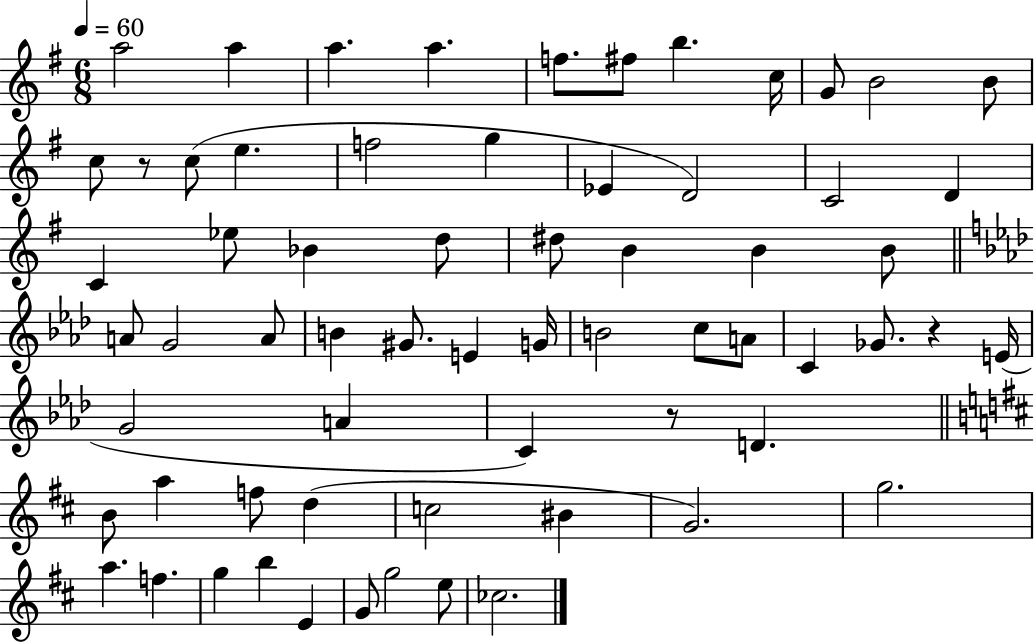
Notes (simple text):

A5/h A5/q A5/q. A5/q. F5/e. F#5/e B5/q. C5/s G4/e B4/h B4/e C5/e R/e C5/e E5/q. F5/h G5/q Eb4/q D4/h C4/h D4/q C4/q Eb5/e Bb4/q D5/e D#5/e B4/q B4/q B4/e A4/e G4/h A4/e B4/q G#4/e. E4/q G4/s B4/h C5/e A4/e C4/q Gb4/e. R/q E4/s G4/h A4/q C4/q R/e D4/q. B4/e A5/q F5/e D5/q C5/h B#4/q G4/h. G5/h. A5/q. F5/q. G5/q B5/q E4/q G4/e G5/h E5/e Cb5/h.